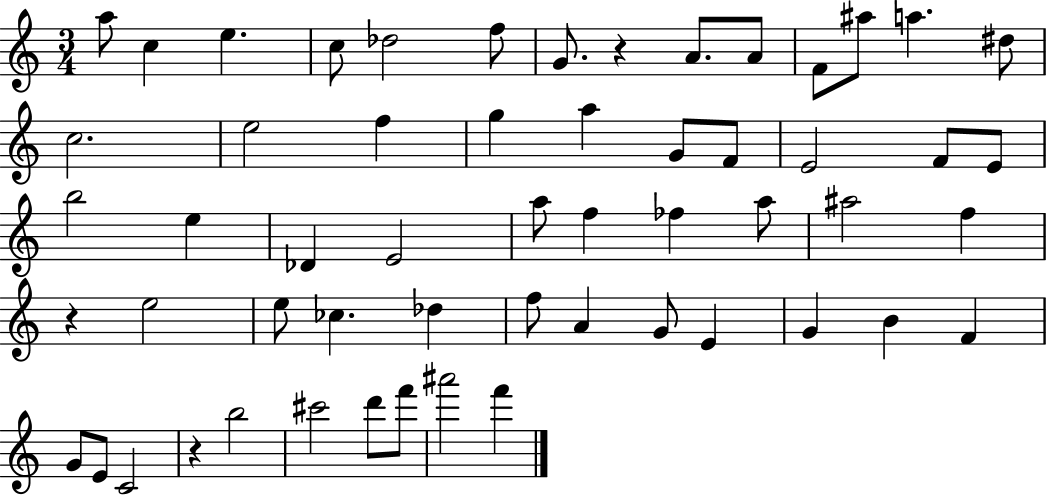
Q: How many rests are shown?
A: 3